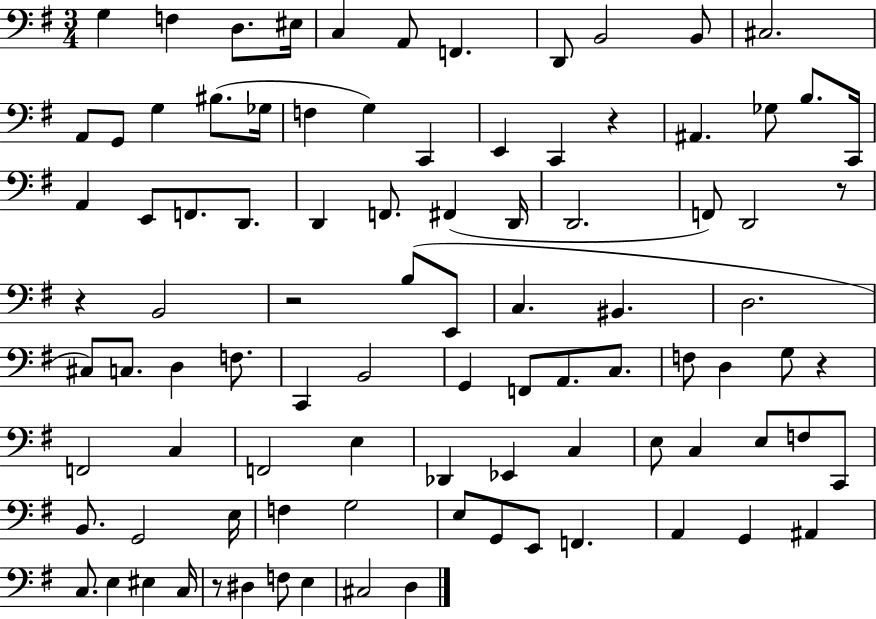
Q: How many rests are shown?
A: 6